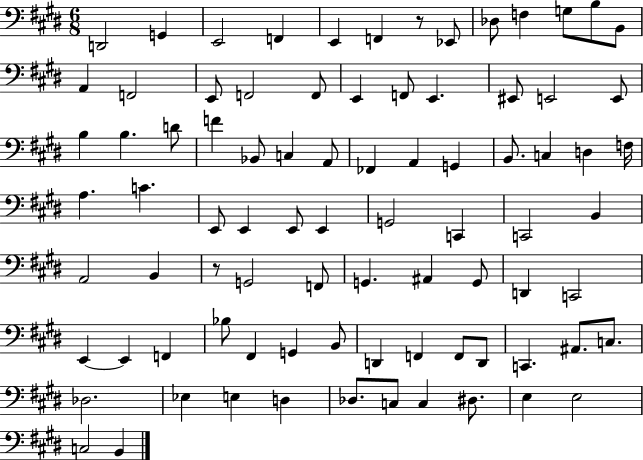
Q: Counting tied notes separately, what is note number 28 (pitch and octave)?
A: Bb2